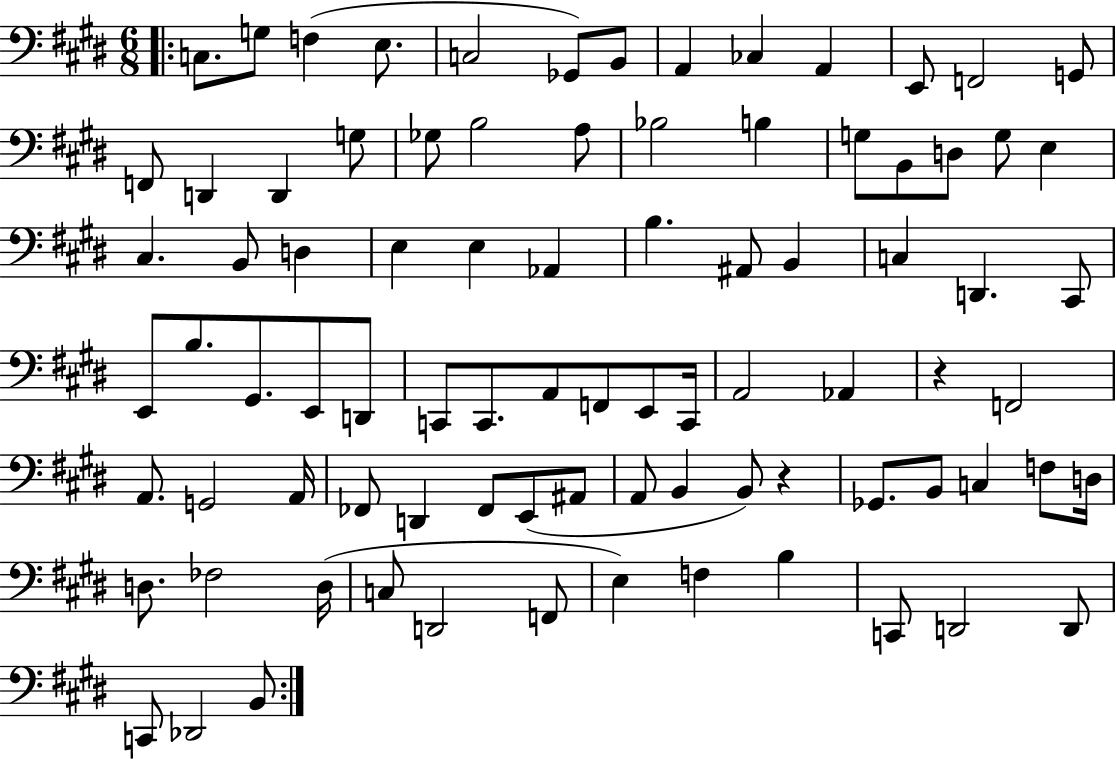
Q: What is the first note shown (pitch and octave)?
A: C3